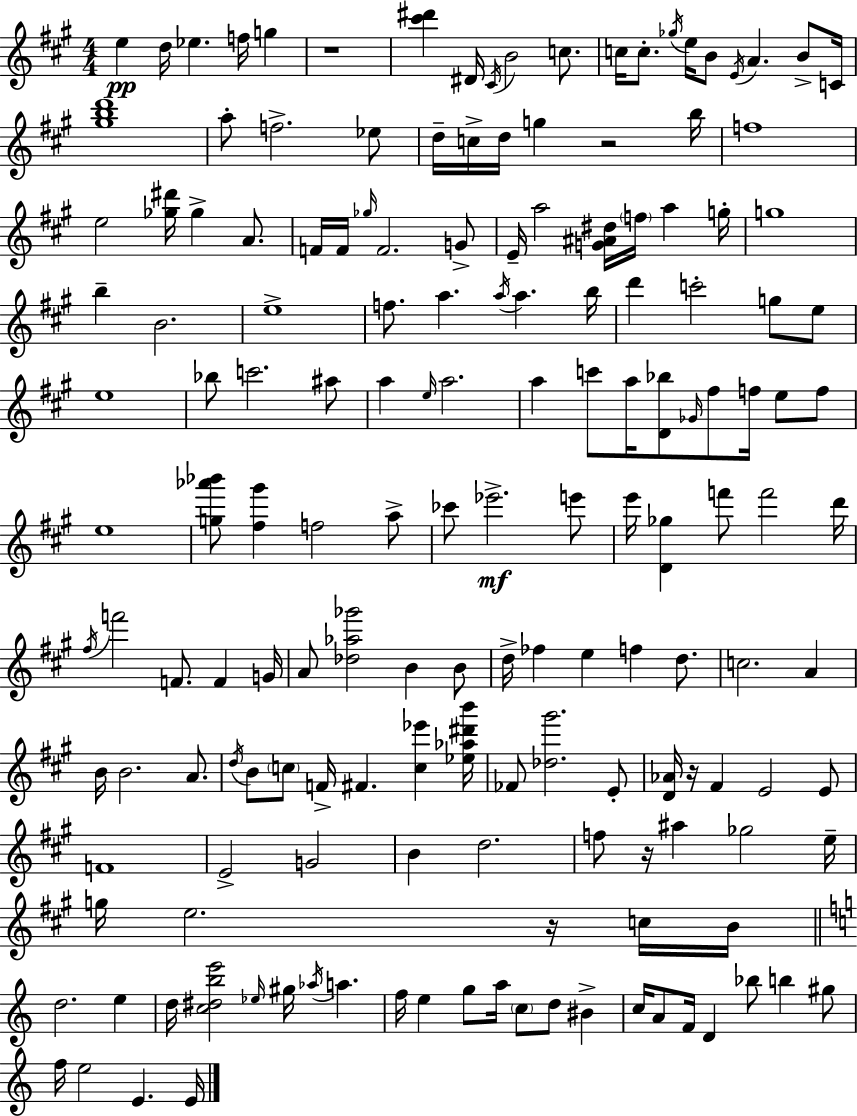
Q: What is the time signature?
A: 4/4